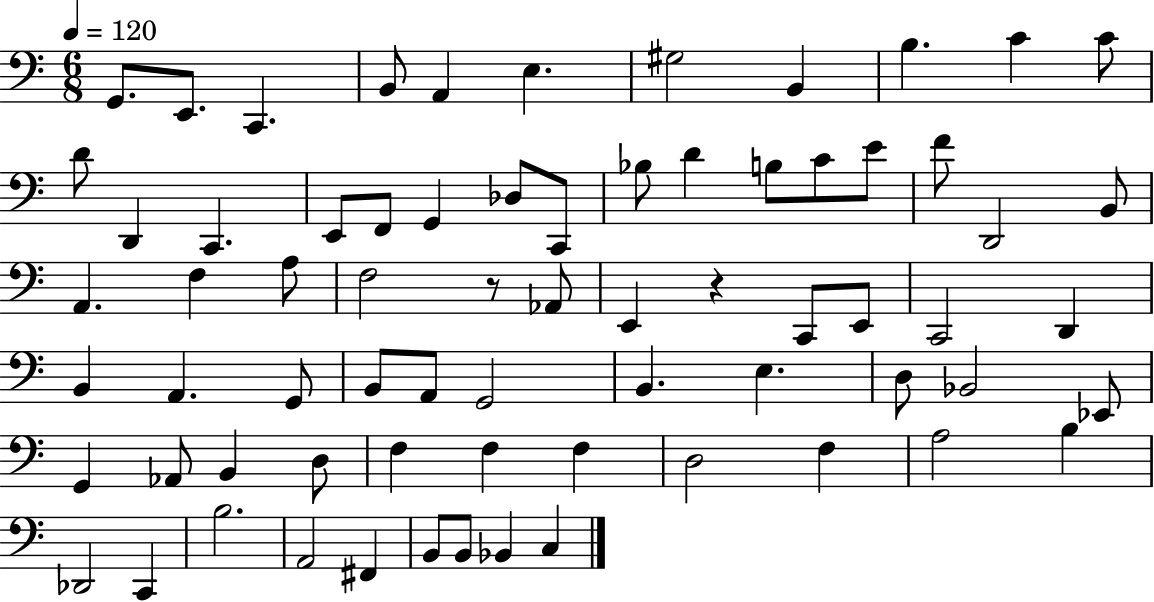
X:1
T:
M:6/8
L:1/8
Q:1/4=120
K:C clef=bass
G,,3/2 E,,3/2 C,,3 | B,, A,,2 E,3 | ^G,4 B,,2 | B,3 C2 C |
D D,,2 C,,3 | E,, F,, G,,2 _D, C,, | _B, D2 =B, C E | F D,,4 B,, |
A,,3 F,2 A, | F,4 z _A,, | E,,2 z2 C,, E,, | C,,4 D,,2 |
B,,2 A,,3 G,, | B,, A,, G,,4 | B,,3 E,3 | D, _B,,4 _E,, |
G,,2 _A,, B,,2 D, | F,2 F,2 F,2 | D,4 F,2 | A,4 B,2 |
_D,,4 C,,2 | B,6 | A,,4 ^F,,2 | B,, B,, _B,,2 C,2 |]